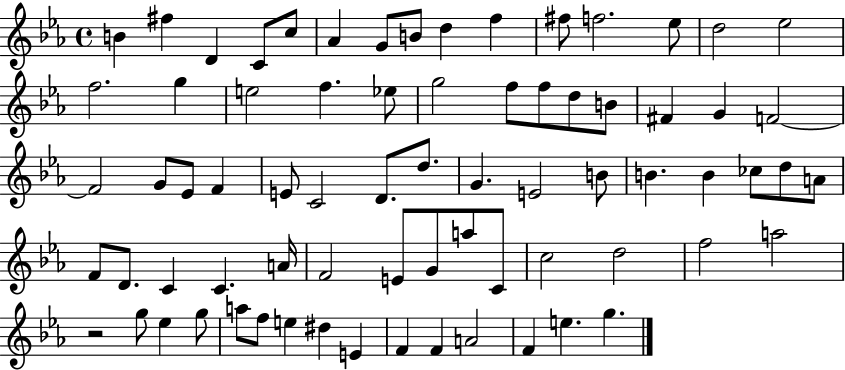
B4/q F#5/q D4/q C4/e C5/e Ab4/q G4/e B4/e D5/q F5/q F#5/e F5/h. Eb5/e D5/h Eb5/h F5/h. G5/q E5/h F5/q. Eb5/e G5/h F5/e F5/e D5/e B4/e F#4/q G4/q F4/h F4/h G4/e Eb4/e F4/q E4/e C4/h D4/e. D5/e. G4/q. E4/h B4/e B4/q. B4/q Cb5/e D5/e A4/e F4/e D4/e. C4/q C4/q. A4/s F4/h E4/e G4/e A5/e C4/e C5/h D5/h F5/h A5/h R/h G5/e Eb5/q G5/e A5/e F5/e E5/q D#5/q E4/q F4/q F4/q A4/h F4/q E5/q. G5/q.